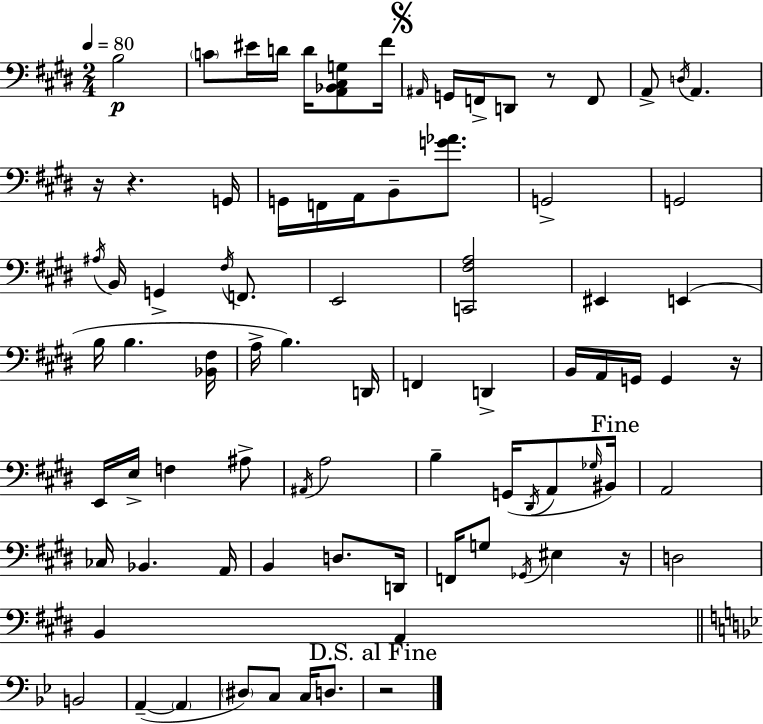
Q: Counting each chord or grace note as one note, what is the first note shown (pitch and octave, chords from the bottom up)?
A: B3